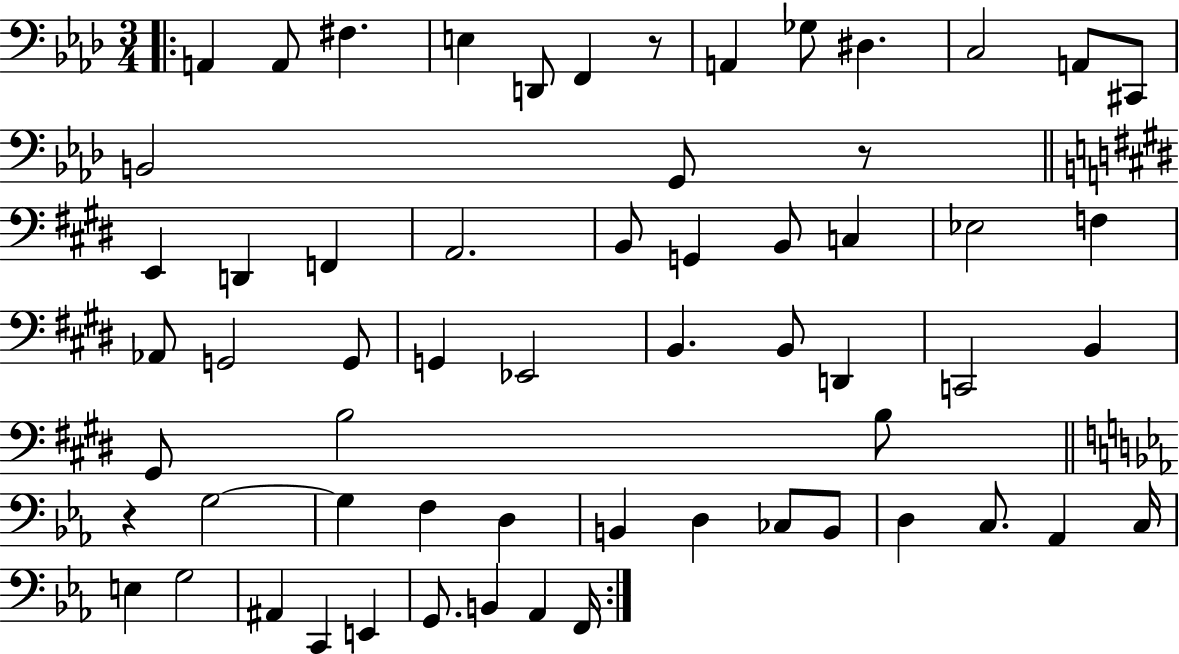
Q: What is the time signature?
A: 3/4